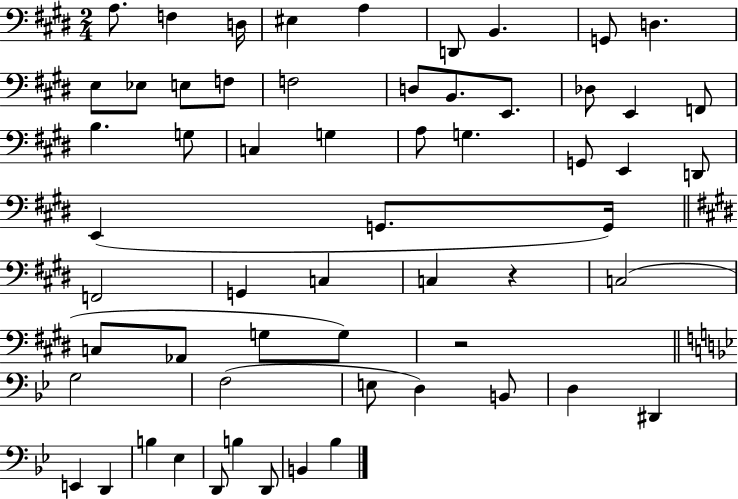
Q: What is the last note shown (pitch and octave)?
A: Bb3